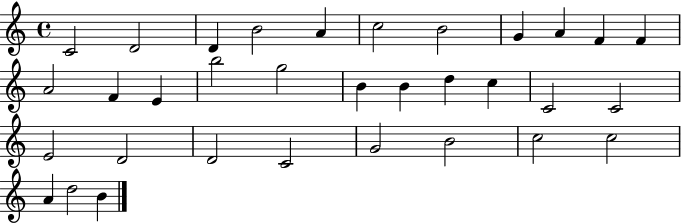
C4/h D4/h D4/q B4/h A4/q C5/h B4/h G4/q A4/q F4/q F4/q A4/h F4/q E4/q B5/h G5/h B4/q B4/q D5/q C5/q C4/h C4/h E4/h D4/h D4/h C4/h G4/h B4/h C5/h C5/h A4/q D5/h B4/q